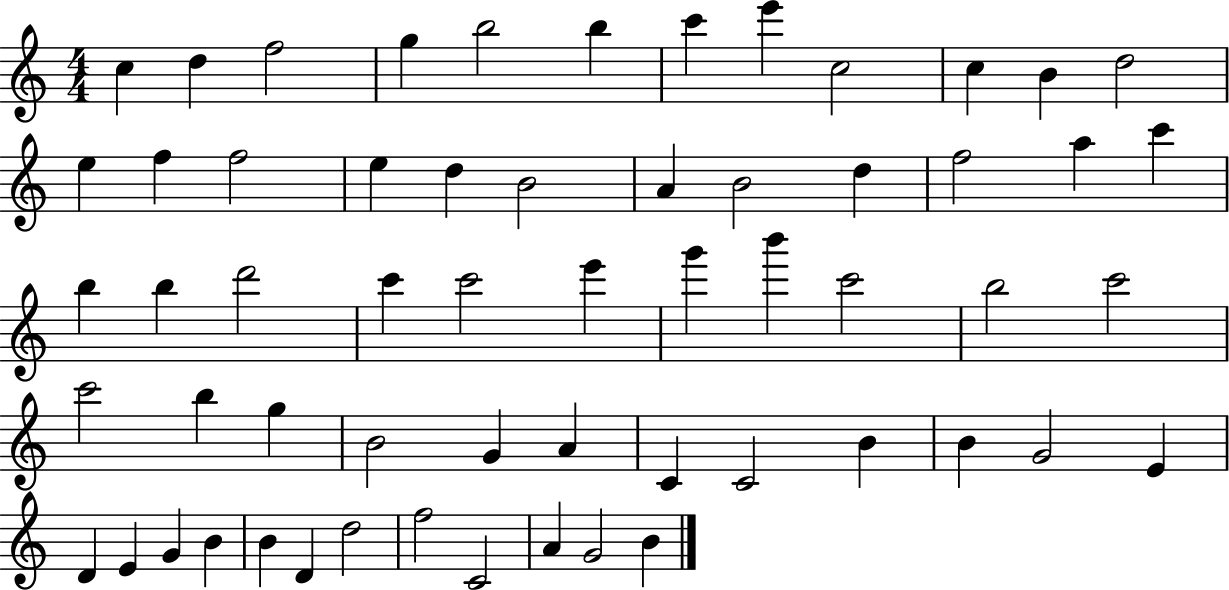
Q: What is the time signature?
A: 4/4